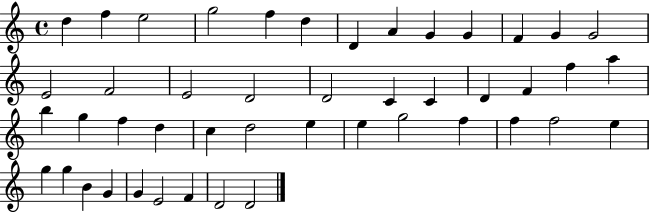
D5/q F5/q E5/h G5/h F5/q D5/q D4/q A4/q G4/q G4/q F4/q G4/q G4/h E4/h F4/h E4/h D4/h D4/h C4/q C4/q D4/q F4/q F5/q A5/q B5/q G5/q F5/q D5/q C5/q D5/h E5/q E5/q G5/h F5/q F5/q F5/h E5/q G5/q G5/q B4/q G4/q G4/q E4/h F4/q D4/h D4/h